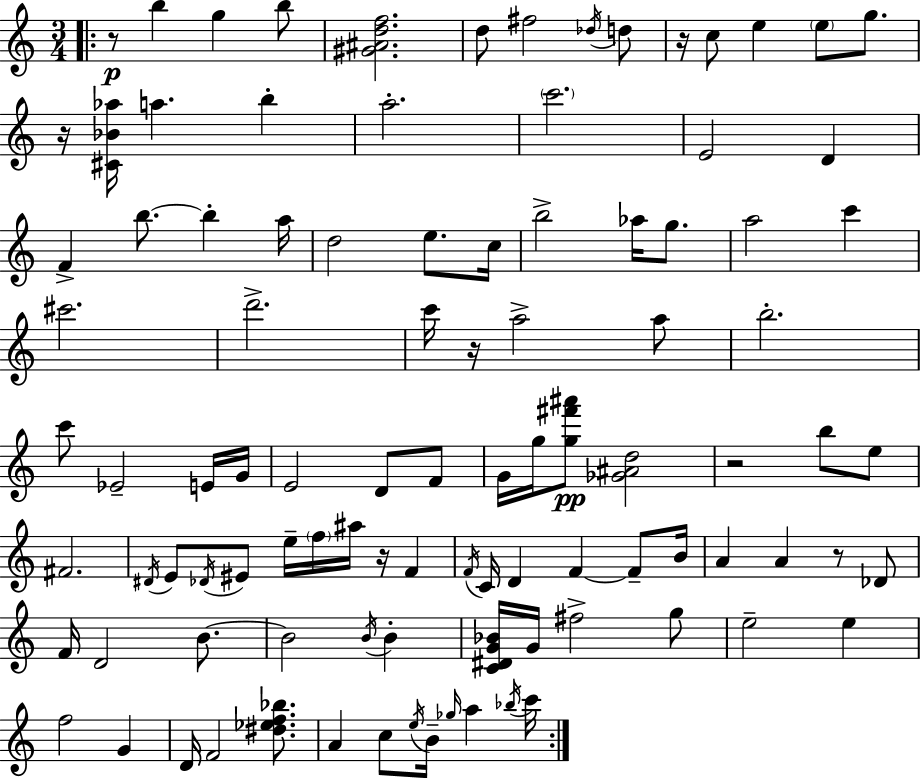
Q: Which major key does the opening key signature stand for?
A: C major